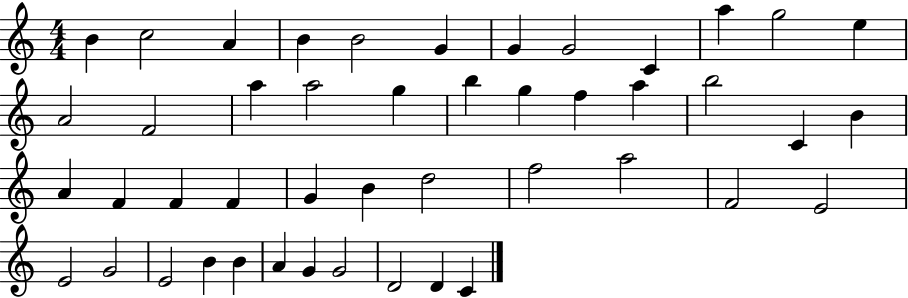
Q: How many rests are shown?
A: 0